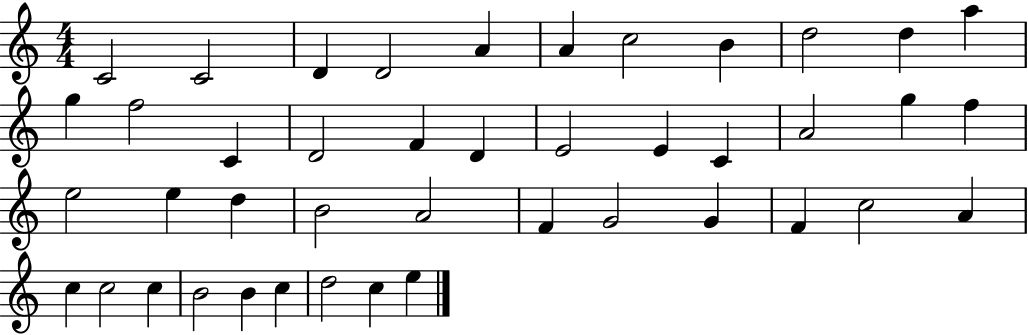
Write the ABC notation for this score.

X:1
T:
M:4/4
L:1/8
K:C
C4 C4 | D2 D4 A2 | A2 c4 B2 | d4 d2 a2 |
g2 f4 C2 | D4 F2 D2 | E4 E2 C2 | A4 g2 f2 |
e4 e2 d2 | B4 A4 | F2 G4 G2 | F2 c4 A2 |
c2 c4 c2 | B4 B2 c2 | d4 c2 e2 |]